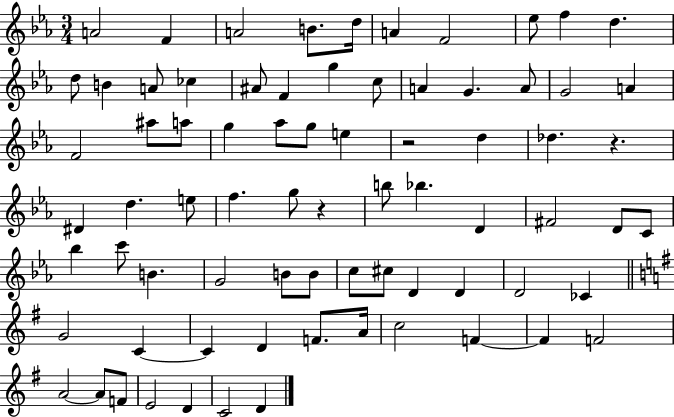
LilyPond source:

{
  \clef treble
  \numericTimeSignature
  \time 3/4
  \key ees \major
  a'2 f'4 | a'2 b'8. d''16 | a'4 f'2 | ees''8 f''4 d''4. | \break d''8 b'4 a'8 ces''4 | ais'8 f'4 g''4 c''8 | a'4 g'4. a'8 | g'2 a'4 | \break f'2 ais''8 a''8 | g''4 aes''8 g''8 e''4 | r2 d''4 | des''4. r4. | \break dis'4 d''4. e''8 | f''4. g''8 r4 | b''8 bes''4. d'4 | fis'2 d'8 c'8 | \break bes''4 c'''8 b'4. | g'2 b'8 b'8 | c''8 cis''8 d'4 d'4 | d'2 ces'4 | \break \bar "||" \break \key g \major g'2 c'4~ | c'4 d'4 f'8. a'16 | c''2 f'4~ | f'4 f'2 | \break a'2~ a'8 f'8 | e'2 d'4 | c'2 d'4 | \bar "|."
}